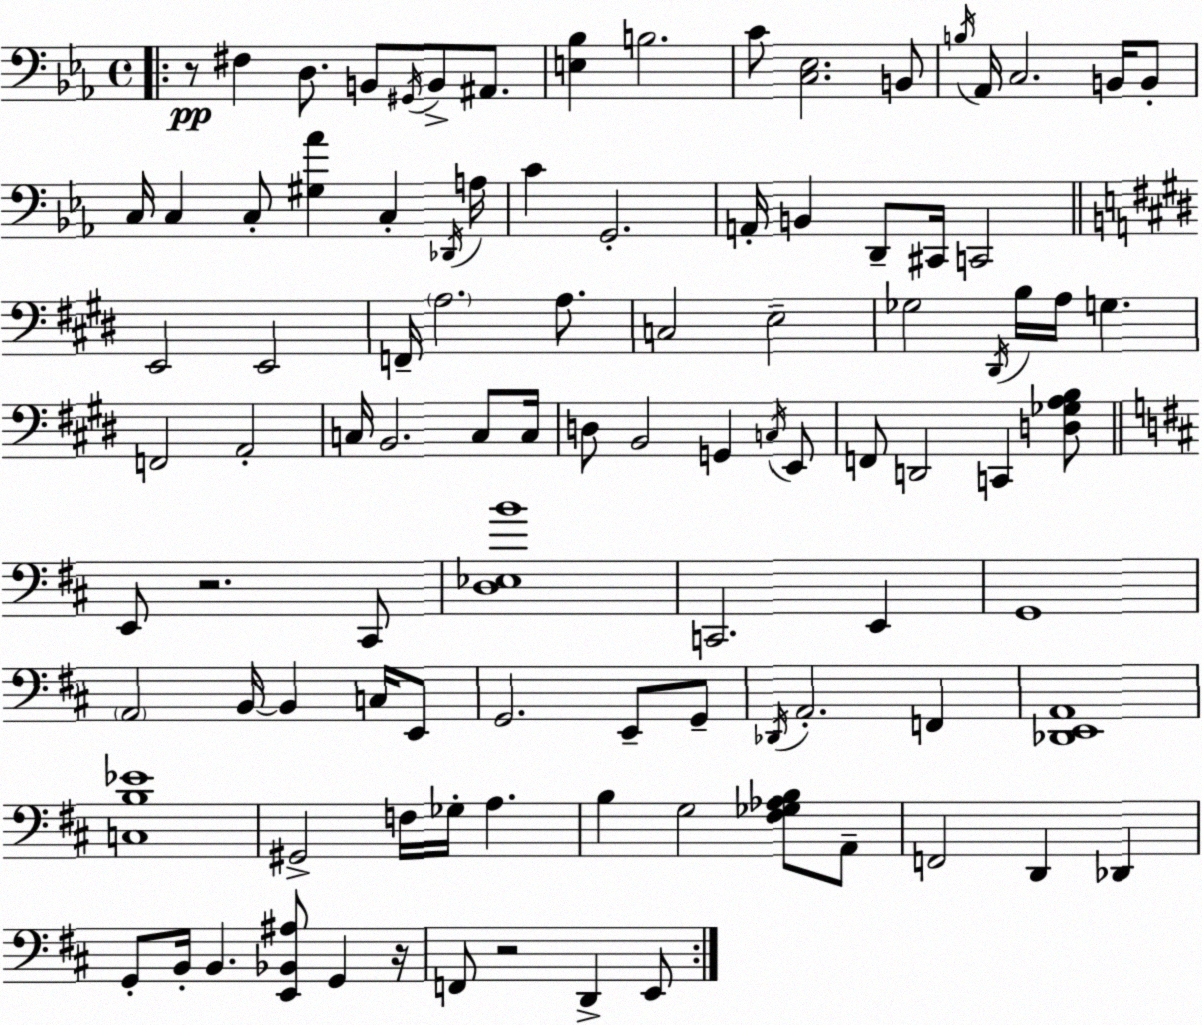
X:1
T:
M:C
L:1/8
K:Eb clef=bass
|: !pp!z ^F,2 D,3/2 =B,, {/^G,,/2} !accent!=B,, ^A,,3/2 | [=E,B,]2 =B,6 | C [C,E,]6 =B,, | {/=B,/2} A,,/2 C,6 =B,,/2 .=B,, |
C,/2 C,2 .C, [^G,A]2 .C,2 {/_D,,/2} =A,/2 | C2 .G,,6 | .=A,,/2 =B,,2 !tenuto!D,, ^C,,/2 =C,,4 ||
K:E clef=bass
E,,4 E,,4 | !tenuto!=F,,/2 A,6 A,3/2 | =C,4 !tenuto!E,4 | _G,4 {/D,,/2} B,/2 A,/2 =G,3 |
=F,,4 .A,,4 | =C,/2 B,,6 =C, =C,/2 | =D, B,,4 =G,,2 {/=C,/2} E,, | =F,, =D,,4 =C,,2 [=D,_G,A,B,] ||
K:D clef=bass
E,, z6 C,, | [D,_E,B]8 | =C,,6 E,,2 | G,,8 |
A,,4 B,,/2- B,,2 =C,/2 E,, | G,,6 !tenuto!E,, !tenuto!G,, | {/_D,,/2} .A,,6 =F,,2 | [_D,,E,,A,,]8 |
[=C,B,_E]8 | !accent!^G,,4 =F,/2 ._G,/2 A,3 | B,2 G,4 [F,_G,_A,B,] !tenuto!=A,, | =F,,4 D,,2 _D,,2 |
.G,, .B,,/2 B,,3 [E,,_B,,^A,] G,,2 z/2 | =F,, z4 !accent!D,,2 E,, :|